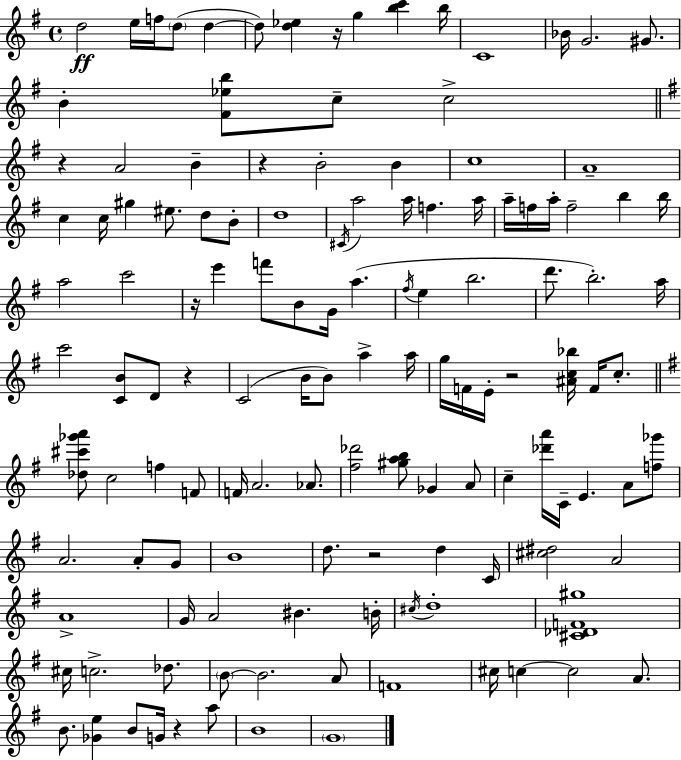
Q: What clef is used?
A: treble